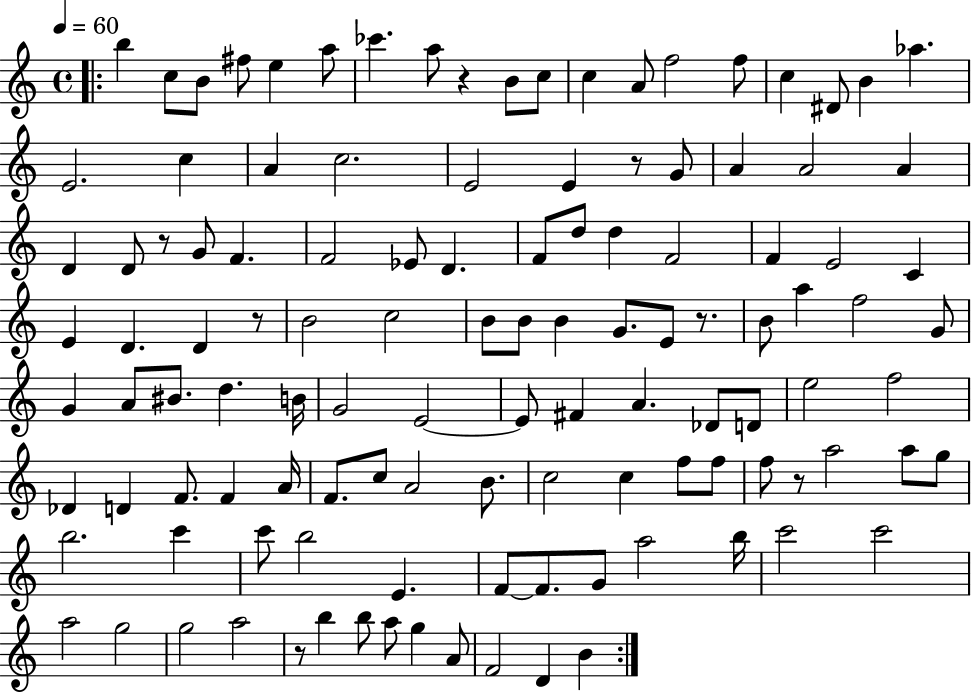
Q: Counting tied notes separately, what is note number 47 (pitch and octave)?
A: C5